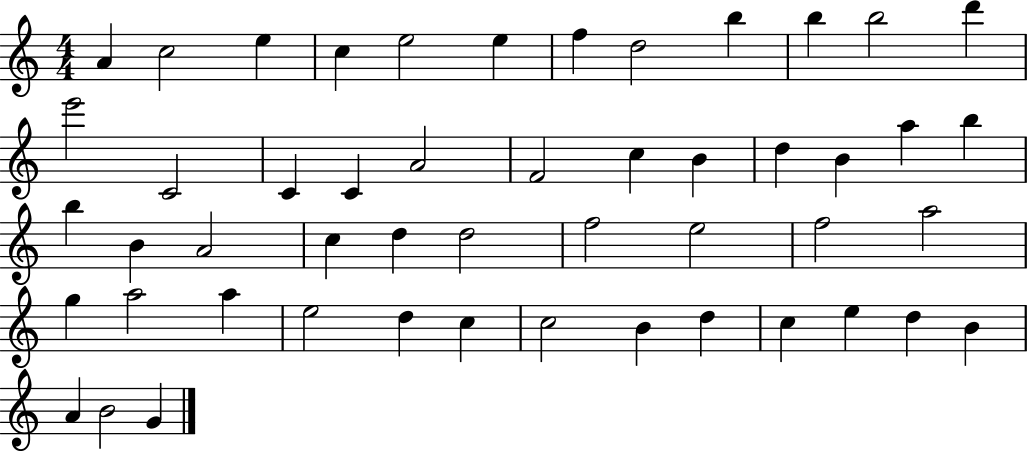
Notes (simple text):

A4/q C5/h E5/q C5/q E5/h E5/q F5/q D5/h B5/q B5/q B5/h D6/q E6/h C4/h C4/q C4/q A4/h F4/h C5/q B4/q D5/q B4/q A5/q B5/q B5/q B4/q A4/h C5/q D5/q D5/h F5/h E5/h F5/h A5/h G5/q A5/h A5/q E5/h D5/q C5/q C5/h B4/q D5/q C5/q E5/q D5/q B4/q A4/q B4/h G4/q